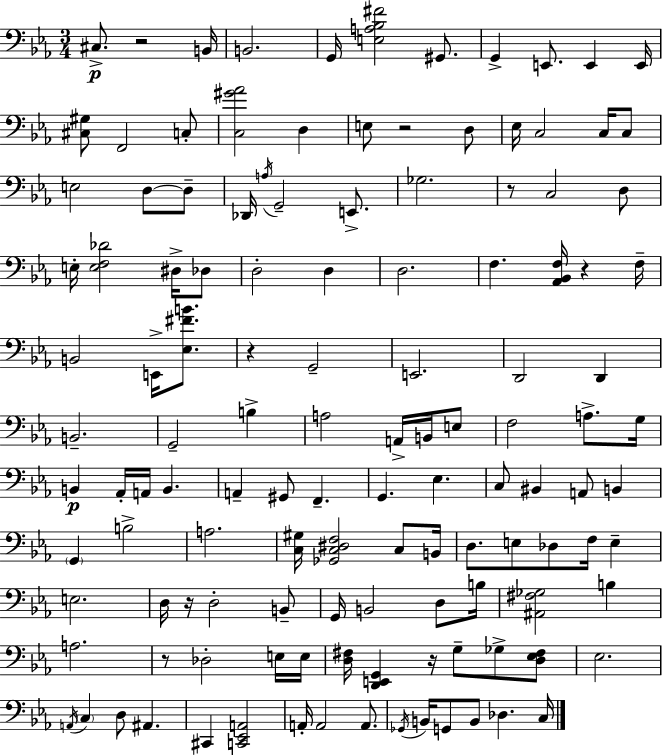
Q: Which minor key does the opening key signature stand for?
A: C minor